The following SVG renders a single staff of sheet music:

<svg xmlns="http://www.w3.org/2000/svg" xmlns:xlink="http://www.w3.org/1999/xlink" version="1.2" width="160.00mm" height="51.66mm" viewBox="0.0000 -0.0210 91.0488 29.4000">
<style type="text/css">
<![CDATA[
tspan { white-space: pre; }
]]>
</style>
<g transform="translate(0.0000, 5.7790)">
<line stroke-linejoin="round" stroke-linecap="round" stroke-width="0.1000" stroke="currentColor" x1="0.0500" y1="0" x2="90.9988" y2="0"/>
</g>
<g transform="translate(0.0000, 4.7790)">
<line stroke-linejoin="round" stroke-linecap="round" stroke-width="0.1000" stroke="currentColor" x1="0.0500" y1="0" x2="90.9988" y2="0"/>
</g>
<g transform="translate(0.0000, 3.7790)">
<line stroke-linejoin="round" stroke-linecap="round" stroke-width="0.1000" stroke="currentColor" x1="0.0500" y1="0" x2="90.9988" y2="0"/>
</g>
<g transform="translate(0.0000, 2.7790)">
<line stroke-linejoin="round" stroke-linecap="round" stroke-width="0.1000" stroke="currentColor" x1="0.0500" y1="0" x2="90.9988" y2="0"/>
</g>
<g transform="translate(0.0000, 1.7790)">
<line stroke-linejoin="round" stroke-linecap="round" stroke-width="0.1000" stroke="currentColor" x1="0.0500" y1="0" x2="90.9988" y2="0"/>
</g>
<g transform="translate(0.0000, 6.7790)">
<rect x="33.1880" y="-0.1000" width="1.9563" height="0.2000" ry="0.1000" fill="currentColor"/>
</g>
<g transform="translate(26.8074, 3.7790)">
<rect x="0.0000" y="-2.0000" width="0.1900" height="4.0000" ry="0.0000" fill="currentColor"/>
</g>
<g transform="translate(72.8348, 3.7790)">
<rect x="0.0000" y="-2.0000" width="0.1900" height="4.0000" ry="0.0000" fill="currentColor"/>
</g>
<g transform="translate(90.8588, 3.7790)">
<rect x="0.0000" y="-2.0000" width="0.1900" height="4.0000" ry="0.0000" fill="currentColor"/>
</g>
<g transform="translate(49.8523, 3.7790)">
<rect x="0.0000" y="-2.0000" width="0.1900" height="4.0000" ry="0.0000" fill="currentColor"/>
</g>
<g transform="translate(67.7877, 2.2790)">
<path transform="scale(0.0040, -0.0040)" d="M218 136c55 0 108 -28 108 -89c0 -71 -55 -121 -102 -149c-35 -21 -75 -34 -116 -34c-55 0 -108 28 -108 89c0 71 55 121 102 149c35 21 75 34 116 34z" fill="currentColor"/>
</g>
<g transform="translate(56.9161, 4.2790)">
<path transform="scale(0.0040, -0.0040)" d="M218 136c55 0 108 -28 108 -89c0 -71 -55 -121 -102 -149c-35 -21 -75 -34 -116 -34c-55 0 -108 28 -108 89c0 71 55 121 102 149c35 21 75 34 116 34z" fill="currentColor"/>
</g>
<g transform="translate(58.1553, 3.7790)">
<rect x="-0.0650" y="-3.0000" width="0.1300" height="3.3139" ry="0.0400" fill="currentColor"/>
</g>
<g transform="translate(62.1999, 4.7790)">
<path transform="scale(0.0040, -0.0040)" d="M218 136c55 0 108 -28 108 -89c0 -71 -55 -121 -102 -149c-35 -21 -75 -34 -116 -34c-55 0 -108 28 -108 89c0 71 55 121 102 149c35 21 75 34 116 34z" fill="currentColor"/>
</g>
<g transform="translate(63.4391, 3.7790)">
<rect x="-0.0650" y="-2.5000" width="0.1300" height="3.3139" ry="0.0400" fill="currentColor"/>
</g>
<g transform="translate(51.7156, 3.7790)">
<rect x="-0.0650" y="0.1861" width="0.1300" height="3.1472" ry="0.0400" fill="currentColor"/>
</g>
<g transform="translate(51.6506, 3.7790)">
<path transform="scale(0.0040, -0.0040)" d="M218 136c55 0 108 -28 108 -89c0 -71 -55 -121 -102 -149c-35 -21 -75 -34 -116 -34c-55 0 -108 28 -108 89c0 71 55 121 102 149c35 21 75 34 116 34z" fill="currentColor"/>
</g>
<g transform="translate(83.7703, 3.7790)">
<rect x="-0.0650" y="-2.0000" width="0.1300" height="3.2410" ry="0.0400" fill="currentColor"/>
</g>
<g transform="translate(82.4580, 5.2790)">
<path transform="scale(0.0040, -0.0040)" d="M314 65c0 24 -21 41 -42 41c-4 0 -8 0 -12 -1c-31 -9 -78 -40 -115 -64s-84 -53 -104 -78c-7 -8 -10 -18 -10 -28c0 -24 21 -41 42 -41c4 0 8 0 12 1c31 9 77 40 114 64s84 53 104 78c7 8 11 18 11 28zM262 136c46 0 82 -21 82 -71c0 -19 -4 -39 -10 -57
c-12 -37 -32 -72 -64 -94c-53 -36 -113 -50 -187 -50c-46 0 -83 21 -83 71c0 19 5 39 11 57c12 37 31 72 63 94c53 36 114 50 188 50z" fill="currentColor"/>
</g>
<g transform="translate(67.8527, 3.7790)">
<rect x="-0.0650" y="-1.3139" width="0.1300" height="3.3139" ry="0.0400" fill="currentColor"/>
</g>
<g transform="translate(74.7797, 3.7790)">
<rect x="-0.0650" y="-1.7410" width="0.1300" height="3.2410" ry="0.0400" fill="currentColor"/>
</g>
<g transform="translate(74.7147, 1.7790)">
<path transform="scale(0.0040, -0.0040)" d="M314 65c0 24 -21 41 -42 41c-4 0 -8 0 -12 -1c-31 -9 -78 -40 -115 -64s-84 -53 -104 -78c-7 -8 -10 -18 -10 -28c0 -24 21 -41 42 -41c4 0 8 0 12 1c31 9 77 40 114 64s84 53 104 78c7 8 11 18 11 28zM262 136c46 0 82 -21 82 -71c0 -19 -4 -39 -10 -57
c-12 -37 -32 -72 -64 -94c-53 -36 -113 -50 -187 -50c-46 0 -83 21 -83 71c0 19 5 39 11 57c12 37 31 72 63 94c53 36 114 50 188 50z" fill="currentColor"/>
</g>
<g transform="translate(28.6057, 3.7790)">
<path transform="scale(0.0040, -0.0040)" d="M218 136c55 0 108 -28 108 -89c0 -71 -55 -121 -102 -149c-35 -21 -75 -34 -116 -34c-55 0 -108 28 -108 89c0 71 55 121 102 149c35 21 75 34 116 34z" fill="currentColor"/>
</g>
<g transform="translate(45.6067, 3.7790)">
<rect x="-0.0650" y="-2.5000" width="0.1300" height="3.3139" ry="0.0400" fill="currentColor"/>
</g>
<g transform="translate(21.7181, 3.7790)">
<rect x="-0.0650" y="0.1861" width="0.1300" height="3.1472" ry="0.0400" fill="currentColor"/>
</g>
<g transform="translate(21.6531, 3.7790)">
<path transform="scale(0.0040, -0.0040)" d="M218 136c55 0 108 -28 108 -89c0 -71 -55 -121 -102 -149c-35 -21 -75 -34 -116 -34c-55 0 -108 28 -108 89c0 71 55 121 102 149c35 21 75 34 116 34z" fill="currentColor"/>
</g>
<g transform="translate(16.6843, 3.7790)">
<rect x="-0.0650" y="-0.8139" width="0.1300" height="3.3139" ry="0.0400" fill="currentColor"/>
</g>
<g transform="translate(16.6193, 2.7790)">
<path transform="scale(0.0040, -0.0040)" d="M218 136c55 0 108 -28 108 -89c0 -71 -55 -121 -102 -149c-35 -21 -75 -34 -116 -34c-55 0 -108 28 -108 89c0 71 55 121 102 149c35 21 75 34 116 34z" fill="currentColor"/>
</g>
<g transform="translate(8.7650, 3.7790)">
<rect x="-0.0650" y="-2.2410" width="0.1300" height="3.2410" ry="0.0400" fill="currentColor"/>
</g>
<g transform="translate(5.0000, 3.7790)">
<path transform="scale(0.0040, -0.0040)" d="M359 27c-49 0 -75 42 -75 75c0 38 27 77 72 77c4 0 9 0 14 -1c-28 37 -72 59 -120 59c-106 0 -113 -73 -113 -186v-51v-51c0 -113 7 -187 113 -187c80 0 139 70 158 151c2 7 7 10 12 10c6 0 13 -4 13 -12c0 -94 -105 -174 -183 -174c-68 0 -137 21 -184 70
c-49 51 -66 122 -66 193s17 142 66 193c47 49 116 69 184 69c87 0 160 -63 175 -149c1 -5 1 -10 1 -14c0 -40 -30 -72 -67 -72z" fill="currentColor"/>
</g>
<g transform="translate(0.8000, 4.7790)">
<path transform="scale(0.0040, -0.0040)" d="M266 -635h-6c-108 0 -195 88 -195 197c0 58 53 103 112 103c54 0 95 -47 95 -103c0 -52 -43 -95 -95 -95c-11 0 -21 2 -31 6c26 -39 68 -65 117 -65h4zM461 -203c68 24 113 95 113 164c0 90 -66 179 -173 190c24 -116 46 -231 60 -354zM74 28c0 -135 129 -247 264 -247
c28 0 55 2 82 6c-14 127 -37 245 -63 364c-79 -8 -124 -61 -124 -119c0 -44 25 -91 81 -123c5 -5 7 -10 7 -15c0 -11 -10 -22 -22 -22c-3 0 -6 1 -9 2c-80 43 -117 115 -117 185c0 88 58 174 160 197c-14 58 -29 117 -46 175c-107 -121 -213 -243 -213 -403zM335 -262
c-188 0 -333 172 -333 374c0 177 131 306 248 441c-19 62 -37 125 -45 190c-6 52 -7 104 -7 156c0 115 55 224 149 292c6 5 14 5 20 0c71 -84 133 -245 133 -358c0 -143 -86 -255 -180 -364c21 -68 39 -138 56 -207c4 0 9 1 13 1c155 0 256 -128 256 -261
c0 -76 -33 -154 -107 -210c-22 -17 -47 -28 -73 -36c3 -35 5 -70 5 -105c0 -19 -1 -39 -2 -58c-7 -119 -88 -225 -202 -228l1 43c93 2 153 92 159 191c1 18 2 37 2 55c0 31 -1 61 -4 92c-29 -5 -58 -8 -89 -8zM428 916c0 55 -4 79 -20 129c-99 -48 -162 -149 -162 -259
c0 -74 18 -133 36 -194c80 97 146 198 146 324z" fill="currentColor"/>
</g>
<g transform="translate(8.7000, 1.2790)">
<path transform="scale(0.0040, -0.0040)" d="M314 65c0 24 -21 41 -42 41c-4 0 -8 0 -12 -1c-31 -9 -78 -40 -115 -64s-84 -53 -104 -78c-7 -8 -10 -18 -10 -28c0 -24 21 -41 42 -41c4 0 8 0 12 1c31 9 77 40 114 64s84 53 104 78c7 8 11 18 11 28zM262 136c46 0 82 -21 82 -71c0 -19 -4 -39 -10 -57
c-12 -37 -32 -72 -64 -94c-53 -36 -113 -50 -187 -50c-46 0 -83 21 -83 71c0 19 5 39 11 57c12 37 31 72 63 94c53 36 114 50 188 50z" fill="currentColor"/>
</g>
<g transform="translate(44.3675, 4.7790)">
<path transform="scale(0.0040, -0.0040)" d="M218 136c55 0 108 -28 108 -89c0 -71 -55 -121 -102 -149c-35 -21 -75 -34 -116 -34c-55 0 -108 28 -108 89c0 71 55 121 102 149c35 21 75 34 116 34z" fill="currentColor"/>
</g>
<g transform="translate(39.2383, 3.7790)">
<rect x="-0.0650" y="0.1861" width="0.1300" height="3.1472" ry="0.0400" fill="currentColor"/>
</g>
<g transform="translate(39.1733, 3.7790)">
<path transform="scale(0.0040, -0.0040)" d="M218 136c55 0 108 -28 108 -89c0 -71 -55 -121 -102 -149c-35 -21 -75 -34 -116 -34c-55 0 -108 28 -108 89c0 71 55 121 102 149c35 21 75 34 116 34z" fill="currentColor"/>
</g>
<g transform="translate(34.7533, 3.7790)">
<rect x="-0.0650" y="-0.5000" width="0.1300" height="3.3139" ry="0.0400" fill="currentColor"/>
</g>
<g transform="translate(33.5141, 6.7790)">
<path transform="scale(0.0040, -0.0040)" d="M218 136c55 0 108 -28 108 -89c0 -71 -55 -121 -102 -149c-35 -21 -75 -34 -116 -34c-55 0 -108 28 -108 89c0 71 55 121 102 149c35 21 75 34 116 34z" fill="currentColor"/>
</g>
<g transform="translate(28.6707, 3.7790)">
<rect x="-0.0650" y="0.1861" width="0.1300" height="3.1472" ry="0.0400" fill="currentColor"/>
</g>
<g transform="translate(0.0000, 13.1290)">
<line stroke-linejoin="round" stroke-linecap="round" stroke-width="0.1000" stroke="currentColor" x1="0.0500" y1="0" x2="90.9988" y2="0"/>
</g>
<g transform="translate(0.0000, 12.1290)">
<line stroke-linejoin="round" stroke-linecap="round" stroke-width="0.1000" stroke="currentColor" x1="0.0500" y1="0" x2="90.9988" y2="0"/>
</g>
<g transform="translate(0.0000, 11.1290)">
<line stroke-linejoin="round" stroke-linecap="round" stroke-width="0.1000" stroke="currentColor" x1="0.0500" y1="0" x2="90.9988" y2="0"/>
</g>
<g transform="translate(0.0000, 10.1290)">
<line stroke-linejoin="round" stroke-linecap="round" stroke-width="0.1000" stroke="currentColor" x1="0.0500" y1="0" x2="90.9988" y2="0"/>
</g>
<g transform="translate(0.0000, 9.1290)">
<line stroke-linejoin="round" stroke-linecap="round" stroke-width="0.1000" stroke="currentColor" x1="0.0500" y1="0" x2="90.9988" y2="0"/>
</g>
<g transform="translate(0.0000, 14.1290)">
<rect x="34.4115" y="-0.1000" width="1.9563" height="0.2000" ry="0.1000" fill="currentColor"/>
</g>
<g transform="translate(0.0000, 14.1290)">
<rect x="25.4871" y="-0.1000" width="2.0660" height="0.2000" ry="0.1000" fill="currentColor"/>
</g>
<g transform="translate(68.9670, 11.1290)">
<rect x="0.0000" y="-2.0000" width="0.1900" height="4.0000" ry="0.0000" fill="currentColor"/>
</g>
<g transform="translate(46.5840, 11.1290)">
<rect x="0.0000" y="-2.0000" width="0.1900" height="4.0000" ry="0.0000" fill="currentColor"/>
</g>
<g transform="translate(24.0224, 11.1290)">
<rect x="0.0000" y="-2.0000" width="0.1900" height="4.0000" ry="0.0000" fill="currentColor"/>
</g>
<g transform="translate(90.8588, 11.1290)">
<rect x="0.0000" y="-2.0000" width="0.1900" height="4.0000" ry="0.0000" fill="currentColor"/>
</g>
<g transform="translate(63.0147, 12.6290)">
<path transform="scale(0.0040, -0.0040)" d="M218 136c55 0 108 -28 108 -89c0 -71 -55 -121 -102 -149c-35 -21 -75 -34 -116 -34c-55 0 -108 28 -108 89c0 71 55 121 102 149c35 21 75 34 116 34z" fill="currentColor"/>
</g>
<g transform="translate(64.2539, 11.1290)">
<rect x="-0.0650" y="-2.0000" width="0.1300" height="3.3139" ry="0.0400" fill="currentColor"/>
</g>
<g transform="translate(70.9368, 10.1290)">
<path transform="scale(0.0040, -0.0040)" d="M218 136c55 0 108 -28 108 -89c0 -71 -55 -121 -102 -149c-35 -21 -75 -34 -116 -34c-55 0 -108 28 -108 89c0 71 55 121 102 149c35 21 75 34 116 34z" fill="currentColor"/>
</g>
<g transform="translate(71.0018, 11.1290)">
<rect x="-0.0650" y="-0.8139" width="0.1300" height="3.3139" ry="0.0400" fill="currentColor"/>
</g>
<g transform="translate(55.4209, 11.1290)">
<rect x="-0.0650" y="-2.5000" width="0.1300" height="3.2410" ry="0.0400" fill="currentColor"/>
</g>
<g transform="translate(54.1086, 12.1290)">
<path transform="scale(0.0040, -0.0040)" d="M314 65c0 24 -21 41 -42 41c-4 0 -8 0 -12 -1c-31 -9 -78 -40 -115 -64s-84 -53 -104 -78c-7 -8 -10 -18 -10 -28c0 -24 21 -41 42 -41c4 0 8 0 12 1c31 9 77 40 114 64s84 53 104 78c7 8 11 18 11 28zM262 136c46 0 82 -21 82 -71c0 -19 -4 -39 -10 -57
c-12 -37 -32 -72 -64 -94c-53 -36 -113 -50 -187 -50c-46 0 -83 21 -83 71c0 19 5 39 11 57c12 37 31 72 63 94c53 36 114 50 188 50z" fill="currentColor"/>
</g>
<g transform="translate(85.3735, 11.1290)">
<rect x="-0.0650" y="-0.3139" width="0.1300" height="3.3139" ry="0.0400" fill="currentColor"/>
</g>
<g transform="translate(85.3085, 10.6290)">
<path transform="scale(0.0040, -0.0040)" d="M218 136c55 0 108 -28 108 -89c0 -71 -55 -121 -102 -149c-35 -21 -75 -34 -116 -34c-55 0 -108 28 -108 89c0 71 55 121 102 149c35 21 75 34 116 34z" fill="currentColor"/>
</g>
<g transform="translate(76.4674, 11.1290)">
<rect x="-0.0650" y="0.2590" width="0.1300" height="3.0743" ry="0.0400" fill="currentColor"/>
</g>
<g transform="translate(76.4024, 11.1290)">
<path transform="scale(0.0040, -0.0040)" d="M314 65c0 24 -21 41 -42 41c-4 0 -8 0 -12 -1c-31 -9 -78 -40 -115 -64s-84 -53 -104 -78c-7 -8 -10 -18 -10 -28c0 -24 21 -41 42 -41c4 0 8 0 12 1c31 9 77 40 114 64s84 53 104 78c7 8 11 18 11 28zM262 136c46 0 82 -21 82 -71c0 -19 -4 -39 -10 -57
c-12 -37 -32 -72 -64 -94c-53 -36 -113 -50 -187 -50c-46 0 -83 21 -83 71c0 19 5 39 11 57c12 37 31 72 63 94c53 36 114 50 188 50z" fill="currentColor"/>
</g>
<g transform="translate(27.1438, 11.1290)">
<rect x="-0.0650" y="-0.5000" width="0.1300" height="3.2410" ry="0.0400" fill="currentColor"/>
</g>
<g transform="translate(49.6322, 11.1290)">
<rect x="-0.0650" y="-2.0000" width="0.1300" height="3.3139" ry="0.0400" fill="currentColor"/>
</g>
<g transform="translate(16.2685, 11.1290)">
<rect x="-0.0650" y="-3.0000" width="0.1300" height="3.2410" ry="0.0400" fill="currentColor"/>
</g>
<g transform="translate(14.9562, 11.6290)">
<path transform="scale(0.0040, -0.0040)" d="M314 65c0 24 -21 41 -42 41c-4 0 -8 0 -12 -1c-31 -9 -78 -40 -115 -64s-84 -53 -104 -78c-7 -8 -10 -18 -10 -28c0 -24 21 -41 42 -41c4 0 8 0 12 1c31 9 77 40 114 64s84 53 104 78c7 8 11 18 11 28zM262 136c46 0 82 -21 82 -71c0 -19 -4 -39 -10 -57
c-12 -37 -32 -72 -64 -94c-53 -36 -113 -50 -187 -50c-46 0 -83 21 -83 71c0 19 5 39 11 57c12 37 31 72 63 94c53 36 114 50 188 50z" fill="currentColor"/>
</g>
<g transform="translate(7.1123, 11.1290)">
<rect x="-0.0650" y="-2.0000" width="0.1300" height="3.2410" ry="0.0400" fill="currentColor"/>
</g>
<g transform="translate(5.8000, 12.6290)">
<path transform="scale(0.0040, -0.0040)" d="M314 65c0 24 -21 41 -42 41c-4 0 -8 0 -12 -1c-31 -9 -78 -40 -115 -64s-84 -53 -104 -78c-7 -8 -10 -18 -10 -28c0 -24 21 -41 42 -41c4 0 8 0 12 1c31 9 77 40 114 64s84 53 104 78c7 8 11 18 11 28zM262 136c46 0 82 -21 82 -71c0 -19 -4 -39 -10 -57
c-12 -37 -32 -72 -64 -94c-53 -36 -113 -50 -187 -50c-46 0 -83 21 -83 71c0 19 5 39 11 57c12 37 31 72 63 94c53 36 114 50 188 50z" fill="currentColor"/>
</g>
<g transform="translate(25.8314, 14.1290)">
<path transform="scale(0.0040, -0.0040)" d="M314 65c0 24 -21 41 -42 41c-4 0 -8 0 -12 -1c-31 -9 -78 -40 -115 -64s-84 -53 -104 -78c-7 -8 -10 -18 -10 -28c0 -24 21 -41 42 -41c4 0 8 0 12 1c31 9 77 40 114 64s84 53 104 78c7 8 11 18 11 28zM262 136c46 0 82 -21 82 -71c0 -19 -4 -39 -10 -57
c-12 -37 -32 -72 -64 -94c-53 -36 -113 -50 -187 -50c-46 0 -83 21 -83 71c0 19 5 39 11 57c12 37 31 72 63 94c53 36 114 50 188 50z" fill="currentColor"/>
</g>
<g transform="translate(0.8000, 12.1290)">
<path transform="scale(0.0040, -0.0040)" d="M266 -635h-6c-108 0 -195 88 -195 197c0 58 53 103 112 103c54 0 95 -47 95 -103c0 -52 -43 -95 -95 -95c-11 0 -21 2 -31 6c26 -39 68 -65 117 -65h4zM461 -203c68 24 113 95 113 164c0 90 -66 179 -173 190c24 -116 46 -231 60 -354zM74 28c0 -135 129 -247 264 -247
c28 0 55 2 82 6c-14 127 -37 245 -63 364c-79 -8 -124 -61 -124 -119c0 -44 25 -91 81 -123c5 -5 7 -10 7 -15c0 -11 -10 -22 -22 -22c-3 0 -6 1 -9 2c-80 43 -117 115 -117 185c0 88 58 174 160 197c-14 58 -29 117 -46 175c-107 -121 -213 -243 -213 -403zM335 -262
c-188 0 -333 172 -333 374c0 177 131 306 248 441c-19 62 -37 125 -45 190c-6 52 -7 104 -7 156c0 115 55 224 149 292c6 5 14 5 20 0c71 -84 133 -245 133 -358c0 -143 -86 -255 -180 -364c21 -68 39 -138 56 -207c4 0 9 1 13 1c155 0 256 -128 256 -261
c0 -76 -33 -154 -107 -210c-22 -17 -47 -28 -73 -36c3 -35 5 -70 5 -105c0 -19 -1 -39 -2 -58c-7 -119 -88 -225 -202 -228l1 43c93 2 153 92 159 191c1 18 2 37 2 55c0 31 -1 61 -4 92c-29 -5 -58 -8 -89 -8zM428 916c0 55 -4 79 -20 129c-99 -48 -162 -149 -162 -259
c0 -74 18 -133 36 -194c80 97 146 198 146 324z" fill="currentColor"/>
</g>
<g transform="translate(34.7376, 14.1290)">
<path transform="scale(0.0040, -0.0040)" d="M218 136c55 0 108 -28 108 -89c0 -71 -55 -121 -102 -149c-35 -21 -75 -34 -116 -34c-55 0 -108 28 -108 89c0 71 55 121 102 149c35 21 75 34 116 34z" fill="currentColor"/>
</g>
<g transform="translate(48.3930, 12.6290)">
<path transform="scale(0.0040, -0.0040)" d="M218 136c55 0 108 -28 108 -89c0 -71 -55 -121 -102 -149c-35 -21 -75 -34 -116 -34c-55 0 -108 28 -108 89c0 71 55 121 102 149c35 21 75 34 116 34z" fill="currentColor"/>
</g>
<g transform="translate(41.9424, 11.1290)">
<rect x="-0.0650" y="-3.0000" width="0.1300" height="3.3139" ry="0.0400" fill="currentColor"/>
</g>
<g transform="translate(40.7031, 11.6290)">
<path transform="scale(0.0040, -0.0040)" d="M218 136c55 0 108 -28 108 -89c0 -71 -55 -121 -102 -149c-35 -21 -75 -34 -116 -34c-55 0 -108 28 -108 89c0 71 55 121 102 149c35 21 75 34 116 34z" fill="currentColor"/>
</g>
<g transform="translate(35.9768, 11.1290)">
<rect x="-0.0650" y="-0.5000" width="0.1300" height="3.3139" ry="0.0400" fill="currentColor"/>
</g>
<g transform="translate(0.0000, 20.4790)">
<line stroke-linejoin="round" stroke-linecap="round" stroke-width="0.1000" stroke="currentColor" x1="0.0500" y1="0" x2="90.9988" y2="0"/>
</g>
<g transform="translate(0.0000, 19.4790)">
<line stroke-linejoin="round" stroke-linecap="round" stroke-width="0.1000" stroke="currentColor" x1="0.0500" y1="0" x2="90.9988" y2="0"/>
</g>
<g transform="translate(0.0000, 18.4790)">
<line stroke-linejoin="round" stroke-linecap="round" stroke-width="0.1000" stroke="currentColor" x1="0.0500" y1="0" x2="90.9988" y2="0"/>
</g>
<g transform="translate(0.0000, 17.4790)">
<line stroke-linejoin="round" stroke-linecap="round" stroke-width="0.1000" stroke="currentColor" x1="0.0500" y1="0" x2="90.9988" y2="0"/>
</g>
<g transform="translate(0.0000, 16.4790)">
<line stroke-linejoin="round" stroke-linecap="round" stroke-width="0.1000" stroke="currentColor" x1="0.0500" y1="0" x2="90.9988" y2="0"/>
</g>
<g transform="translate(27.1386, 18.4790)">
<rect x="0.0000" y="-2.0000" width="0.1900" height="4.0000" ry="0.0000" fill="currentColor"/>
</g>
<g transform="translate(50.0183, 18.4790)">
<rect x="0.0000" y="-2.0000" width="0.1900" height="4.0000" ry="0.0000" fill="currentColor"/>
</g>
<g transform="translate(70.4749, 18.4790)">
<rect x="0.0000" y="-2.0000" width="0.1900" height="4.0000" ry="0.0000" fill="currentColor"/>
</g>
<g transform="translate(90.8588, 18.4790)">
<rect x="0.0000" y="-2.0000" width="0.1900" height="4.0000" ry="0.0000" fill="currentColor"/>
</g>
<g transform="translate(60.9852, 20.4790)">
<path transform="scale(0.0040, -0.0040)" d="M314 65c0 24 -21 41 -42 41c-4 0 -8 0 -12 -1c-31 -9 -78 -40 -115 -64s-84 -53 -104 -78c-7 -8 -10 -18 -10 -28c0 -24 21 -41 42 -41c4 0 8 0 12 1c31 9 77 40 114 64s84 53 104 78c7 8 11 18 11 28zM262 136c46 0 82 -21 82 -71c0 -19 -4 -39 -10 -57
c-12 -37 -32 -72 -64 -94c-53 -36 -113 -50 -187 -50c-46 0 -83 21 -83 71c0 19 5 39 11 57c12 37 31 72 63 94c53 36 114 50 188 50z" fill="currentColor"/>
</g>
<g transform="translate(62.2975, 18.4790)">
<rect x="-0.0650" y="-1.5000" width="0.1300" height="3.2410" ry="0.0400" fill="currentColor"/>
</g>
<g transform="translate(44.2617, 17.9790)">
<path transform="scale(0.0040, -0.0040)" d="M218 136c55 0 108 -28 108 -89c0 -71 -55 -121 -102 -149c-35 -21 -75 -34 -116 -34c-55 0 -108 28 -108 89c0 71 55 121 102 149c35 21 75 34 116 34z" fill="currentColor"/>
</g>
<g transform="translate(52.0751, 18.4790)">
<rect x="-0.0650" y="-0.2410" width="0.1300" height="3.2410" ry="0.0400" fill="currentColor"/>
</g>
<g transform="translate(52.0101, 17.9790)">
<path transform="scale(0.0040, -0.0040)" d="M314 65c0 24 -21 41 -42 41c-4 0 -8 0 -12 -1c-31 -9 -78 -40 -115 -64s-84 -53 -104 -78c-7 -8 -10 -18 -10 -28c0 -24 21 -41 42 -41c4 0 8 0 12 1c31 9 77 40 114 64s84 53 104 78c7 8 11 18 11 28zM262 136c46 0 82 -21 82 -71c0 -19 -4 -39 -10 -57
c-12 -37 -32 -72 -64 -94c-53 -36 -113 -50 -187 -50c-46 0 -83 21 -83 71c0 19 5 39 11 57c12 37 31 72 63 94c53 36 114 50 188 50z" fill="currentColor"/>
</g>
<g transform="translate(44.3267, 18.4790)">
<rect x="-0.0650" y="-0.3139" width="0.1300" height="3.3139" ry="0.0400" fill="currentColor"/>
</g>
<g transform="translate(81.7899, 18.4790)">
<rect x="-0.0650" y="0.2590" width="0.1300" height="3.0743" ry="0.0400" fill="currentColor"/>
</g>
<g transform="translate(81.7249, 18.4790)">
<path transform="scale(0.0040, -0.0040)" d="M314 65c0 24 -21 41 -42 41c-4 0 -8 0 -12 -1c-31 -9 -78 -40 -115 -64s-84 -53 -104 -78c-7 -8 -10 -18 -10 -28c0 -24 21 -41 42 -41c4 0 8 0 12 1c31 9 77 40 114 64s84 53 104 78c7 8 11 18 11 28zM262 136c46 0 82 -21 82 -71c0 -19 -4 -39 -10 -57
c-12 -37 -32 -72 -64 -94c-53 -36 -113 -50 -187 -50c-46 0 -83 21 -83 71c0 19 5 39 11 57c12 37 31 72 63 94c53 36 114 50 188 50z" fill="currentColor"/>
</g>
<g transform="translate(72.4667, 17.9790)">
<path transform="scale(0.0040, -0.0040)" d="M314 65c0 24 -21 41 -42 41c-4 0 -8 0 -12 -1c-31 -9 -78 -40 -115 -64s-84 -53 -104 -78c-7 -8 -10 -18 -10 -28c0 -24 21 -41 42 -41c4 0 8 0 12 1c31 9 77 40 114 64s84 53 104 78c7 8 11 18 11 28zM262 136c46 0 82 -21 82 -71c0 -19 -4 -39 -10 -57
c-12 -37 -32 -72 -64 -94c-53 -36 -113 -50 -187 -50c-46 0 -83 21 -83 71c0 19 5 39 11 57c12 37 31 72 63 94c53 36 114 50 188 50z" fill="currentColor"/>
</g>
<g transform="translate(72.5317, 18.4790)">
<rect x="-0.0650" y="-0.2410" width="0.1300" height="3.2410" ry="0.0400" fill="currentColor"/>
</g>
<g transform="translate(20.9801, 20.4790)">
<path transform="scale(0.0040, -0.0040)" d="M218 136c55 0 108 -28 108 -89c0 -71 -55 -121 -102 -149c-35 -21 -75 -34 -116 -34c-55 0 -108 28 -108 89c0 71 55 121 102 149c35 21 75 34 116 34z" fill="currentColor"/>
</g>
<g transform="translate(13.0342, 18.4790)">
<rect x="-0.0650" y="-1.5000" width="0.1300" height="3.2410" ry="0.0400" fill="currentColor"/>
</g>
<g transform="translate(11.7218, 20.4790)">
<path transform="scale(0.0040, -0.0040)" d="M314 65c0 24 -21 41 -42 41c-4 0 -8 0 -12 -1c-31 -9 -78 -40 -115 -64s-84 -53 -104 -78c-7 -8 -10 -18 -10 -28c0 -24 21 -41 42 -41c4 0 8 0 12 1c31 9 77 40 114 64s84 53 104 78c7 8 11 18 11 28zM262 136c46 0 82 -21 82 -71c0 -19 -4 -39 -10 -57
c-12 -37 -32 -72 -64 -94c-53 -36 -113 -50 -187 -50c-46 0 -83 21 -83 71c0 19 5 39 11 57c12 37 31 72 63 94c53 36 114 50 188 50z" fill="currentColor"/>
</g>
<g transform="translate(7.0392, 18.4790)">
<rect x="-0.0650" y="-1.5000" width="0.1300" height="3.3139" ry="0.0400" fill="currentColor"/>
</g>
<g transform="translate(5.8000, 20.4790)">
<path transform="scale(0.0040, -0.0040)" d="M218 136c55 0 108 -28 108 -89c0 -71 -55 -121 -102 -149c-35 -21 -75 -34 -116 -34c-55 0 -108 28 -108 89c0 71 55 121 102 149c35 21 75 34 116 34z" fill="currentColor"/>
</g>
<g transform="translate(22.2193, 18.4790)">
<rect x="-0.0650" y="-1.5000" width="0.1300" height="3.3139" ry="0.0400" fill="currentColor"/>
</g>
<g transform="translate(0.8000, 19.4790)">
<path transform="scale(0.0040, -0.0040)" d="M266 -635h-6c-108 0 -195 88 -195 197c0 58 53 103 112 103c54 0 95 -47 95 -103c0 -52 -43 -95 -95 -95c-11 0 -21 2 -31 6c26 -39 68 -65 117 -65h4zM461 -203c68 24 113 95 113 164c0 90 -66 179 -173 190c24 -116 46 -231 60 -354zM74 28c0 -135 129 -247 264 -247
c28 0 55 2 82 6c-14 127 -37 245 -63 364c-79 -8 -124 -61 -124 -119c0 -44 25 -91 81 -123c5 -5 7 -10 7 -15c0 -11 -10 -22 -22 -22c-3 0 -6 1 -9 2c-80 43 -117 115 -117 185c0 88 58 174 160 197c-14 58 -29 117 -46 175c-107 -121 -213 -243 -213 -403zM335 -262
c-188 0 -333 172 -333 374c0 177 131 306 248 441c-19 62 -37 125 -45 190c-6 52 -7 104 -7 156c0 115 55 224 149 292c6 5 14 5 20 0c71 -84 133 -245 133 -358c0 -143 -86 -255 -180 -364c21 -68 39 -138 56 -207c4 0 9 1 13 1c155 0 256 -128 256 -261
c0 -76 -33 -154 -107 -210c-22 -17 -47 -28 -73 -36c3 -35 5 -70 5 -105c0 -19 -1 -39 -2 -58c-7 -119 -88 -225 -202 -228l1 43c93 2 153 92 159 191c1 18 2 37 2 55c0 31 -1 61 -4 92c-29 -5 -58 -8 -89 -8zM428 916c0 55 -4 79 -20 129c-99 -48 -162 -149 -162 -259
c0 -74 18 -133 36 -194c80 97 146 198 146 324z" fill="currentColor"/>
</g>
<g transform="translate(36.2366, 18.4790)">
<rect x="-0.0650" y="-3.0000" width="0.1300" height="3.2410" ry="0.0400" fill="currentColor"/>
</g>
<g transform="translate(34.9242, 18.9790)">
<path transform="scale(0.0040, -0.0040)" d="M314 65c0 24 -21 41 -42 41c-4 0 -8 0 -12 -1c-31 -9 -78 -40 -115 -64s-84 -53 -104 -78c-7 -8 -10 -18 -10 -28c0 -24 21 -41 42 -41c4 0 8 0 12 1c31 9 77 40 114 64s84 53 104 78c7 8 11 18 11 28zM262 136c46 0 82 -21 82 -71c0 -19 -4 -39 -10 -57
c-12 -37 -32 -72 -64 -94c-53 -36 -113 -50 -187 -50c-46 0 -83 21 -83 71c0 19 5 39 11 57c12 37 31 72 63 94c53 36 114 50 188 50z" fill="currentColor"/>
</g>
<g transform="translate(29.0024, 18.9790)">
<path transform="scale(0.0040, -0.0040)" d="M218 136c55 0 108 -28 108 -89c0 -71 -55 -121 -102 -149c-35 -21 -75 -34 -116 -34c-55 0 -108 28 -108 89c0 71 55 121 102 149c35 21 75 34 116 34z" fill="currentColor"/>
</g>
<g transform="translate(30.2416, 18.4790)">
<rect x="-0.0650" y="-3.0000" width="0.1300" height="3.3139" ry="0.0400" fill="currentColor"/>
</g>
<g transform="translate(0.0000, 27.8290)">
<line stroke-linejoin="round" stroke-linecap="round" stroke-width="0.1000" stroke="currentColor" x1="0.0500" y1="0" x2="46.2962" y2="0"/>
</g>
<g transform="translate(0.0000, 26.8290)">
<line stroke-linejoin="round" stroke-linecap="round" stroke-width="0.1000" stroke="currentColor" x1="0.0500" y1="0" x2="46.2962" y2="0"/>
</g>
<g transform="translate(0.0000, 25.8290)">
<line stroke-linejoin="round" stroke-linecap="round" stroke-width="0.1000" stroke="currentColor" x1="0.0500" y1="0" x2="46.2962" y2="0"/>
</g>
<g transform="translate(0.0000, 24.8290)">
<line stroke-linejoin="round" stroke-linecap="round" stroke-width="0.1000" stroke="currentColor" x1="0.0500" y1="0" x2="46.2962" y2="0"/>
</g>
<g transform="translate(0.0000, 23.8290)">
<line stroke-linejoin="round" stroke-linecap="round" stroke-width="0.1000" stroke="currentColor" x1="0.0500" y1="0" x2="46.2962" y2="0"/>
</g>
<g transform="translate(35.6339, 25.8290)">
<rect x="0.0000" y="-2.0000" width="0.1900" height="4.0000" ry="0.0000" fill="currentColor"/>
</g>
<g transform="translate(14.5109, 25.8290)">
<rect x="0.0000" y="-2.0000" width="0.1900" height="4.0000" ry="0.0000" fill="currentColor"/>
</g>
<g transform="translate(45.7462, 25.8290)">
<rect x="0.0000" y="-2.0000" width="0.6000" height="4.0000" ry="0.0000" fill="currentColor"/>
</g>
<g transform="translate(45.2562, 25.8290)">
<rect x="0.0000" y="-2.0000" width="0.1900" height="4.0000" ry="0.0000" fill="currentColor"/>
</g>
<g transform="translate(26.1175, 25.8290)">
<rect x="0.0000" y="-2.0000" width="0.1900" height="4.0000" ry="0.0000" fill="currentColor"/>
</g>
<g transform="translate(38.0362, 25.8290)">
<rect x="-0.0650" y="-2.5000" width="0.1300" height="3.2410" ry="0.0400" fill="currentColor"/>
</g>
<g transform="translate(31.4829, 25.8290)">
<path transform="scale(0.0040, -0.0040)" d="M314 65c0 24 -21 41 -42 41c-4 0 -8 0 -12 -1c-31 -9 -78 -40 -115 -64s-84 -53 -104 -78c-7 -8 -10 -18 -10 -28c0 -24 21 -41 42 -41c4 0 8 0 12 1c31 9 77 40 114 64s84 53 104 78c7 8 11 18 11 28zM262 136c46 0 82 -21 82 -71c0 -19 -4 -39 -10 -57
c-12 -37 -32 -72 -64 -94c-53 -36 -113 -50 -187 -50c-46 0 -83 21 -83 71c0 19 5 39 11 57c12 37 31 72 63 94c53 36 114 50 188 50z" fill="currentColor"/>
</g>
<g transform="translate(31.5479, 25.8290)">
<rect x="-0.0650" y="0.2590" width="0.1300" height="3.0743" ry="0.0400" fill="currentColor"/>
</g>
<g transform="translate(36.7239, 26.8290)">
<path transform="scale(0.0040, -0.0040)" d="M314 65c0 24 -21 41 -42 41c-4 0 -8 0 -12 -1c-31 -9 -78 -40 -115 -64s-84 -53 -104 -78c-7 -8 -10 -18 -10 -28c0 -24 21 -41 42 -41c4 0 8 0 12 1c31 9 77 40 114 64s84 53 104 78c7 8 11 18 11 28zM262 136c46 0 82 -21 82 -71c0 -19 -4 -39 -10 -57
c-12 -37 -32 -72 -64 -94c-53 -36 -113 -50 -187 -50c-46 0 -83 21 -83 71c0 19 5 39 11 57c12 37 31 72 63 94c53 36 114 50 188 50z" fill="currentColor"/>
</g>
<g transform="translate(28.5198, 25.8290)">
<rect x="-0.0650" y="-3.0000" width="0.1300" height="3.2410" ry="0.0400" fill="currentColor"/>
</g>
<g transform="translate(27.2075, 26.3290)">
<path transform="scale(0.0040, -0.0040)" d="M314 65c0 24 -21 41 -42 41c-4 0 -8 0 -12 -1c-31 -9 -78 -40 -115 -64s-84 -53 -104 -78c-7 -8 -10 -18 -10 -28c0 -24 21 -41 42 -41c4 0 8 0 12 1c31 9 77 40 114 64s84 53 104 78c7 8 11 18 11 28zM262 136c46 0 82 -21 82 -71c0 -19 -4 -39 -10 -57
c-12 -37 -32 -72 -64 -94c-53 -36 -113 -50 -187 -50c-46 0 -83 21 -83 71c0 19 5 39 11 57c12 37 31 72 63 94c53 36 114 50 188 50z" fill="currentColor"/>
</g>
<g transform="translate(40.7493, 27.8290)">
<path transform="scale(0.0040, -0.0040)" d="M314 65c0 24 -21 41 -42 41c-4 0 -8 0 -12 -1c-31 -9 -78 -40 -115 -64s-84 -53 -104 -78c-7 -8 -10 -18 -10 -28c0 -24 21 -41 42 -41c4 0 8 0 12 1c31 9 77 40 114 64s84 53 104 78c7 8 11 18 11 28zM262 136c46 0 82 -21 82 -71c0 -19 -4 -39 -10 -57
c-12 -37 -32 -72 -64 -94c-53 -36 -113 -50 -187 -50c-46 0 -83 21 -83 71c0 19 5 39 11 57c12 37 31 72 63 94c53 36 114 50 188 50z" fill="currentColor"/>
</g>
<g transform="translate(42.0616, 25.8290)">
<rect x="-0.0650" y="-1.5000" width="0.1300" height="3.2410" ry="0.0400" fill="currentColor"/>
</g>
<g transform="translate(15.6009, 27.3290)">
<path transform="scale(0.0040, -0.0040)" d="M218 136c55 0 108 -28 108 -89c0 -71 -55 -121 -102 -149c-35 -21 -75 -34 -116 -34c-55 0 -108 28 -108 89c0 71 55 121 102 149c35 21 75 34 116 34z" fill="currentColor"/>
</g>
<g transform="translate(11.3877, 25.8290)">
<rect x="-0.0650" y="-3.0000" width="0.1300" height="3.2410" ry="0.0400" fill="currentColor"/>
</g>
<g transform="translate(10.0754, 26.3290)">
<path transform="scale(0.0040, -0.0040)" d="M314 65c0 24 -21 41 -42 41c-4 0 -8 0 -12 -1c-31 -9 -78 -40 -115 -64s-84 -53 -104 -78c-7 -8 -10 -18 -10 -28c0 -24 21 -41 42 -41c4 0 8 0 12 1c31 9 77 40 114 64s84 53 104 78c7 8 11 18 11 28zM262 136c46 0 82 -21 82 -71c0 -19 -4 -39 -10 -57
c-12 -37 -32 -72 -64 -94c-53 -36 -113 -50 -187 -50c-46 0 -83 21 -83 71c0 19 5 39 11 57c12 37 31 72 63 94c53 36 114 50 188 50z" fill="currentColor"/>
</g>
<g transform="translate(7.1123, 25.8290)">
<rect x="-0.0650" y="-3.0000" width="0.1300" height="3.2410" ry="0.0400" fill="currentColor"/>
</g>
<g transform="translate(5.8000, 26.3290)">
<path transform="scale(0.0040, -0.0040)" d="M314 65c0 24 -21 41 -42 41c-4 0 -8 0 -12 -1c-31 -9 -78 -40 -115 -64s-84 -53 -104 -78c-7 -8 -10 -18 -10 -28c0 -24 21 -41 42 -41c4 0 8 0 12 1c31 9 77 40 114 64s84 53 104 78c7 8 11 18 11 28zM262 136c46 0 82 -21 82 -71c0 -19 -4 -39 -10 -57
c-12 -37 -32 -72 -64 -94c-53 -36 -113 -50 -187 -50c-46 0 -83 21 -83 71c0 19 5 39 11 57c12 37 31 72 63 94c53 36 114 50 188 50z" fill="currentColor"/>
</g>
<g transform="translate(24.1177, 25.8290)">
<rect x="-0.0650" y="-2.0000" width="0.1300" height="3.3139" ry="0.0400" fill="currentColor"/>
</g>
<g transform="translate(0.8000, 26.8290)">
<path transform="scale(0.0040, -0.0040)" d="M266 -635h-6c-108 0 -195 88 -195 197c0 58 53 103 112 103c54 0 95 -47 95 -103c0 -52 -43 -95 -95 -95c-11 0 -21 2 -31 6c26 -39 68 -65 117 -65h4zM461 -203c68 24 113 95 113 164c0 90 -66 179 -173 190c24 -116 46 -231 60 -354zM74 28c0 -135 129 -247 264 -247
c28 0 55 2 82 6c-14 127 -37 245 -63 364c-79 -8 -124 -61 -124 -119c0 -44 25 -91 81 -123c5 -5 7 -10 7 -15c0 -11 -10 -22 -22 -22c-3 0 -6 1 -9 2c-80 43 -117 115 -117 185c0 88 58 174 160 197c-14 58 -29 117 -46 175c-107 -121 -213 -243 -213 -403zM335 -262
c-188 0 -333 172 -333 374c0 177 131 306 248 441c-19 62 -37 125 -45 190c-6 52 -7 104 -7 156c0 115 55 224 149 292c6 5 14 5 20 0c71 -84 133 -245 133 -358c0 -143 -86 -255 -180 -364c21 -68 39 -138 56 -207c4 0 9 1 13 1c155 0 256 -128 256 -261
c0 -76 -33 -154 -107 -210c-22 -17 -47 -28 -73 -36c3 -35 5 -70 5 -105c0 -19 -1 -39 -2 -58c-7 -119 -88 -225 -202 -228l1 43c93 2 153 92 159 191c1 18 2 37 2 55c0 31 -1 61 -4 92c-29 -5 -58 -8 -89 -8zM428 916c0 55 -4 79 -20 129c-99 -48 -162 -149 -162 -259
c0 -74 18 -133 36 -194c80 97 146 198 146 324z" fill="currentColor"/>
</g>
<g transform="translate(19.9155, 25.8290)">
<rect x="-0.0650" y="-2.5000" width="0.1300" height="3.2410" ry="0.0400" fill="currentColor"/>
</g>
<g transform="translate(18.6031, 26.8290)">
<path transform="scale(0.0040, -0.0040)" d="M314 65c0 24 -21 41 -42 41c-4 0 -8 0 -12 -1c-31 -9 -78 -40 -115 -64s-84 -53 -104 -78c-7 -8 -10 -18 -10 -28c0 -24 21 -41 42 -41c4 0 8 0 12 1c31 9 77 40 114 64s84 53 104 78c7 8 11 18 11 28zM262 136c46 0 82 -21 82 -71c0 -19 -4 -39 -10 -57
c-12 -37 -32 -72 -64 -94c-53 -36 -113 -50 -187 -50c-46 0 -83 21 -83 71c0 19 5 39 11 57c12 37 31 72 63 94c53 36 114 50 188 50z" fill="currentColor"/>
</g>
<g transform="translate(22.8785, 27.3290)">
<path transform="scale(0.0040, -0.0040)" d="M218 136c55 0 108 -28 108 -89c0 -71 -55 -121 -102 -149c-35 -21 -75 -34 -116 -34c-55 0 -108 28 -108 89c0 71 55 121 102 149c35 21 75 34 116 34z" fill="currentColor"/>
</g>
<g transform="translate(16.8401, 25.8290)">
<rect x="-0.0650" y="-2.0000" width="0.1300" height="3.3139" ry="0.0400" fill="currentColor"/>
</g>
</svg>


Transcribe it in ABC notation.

X:1
T:
M:C
L:1/8
K:C
g4 d2 B2 | B2 C2 B2 G2 | B2 A2 G2 e2 | f4 F4 |
F4 A4 | C4 C2 A2 | F2 G4 F2 | d2 B4 c2 |
E2 E4 E2 | A2 A4 c2 | c4 E4 | c4 B4 |
A4 A4 | F2 G4 F2 | A4 B4 | G4 E4 |]